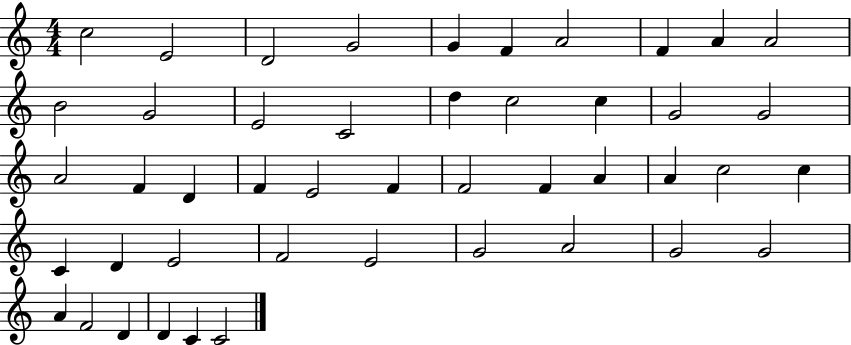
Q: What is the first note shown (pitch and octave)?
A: C5